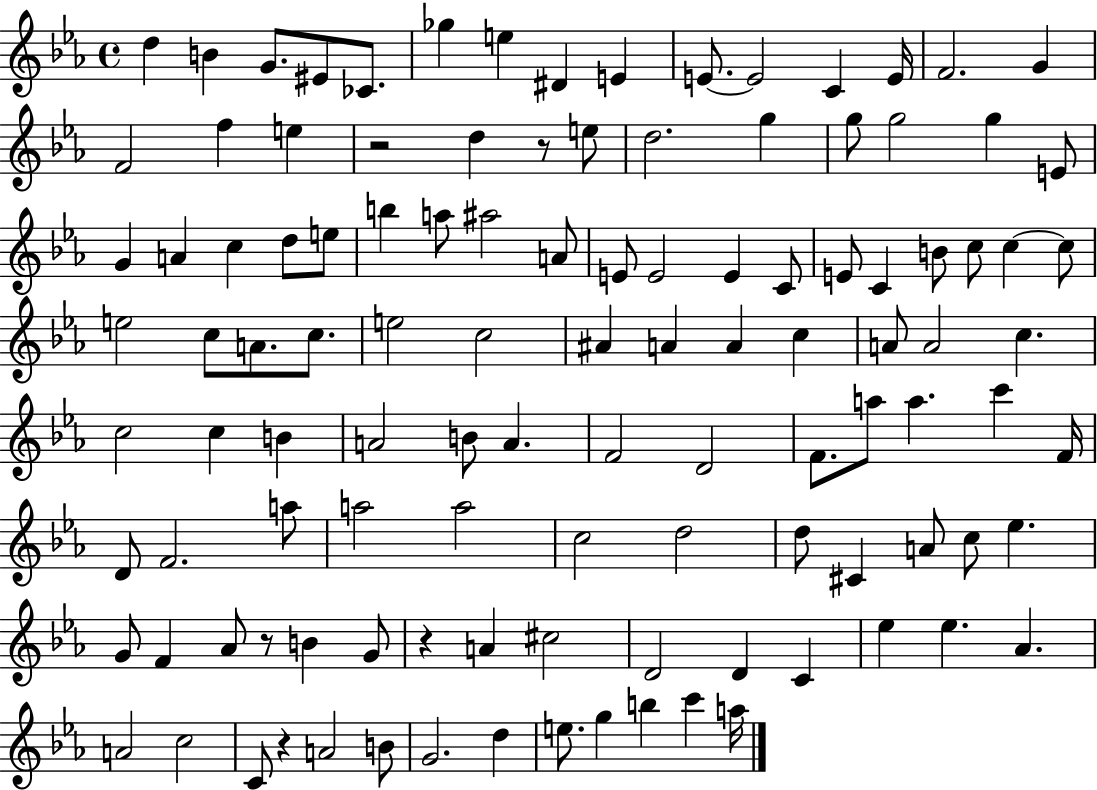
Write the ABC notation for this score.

X:1
T:
M:C
L:1/8
K:Eb
d2 =B2 G3/2 ^E _C3/2 | _g2 =e2 ^D2 =E2 | =E3/2- =E4 C2 =E/2 | F6 G2 |
F4 f2 =e2 | z4 d2 z =e | d6 g2 | g g4 g2 =E |
G2 =A2 c2 d =e | =b2 =a ^a4 =A | =E =E4 =E2 C | =E C2 =B c c2- c |
=e4 c =A3/2 c3/2 | =e4 c4 | ^A2 =A2 =A2 c2 | =A =A4 c3 |
c4 c2 =B2 | =A4 =B =A3 | F4 D4 | F3/2 =a =a3 c'2 F/2 |
D F6 =a | =a4 =a4 | c4 d4 | d ^C2 =A =c e3 |
G F2 A z =B2 G | z2 =A2 ^c4 | D4 D2 C2 | e2 e3 A3 |
=A4 c4 | C z2 =A4 =B | G6 d2 | =e3/2 g2 =b2 c'2 =a/2 |]